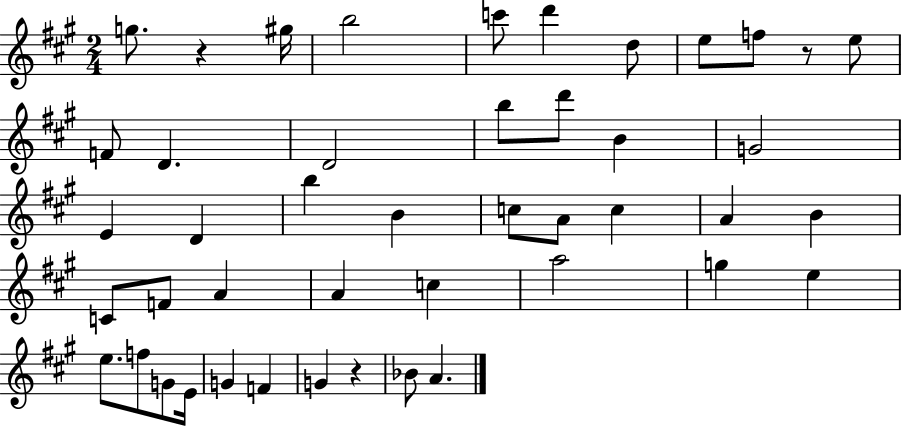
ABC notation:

X:1
T:
M:2/4
L:1/8
K:A
=g3/2 z2 ^g/2 | b4 | =c' d'2 d | e =f z e |
=F D3 | D4 | b d' B2 | =G4 |
E2 D2 | b2 B2 | =c A =c2 | A2 B2 |
=C =F A2 | A2 =c2 | a4 | =g2 e2 |
e3/2 =f =G E/2 | =G2 =F2 | =G2 z2 | _B A3 |]